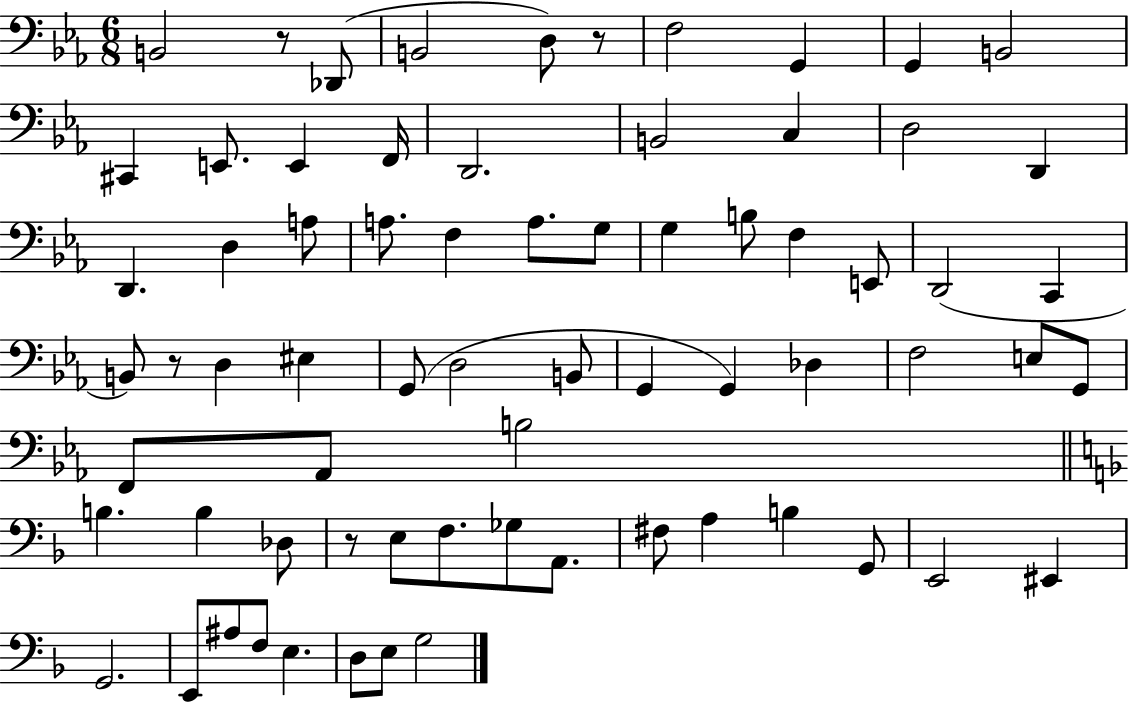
{
  \clef bass
  \numericTimeSignature
  \time 6/8
  \key ees \major
  b,2 r8 des,8( | b,2 d8) r8 | f2 g,4 | g,4 b,2 | \break cis,4 e,8. e,4 f,16 | d,2. | b,2 c4 | d2 d,4 | \break d,4. d4 a8 | a8. f4 a8. g8 | g4 b8 f4 e,8 | d,2( c,4 | \break b,8) r8 d4 eis4 | g,8( d2 b,8 | g,4 g,4) des4 | f2 e8 g,8 | \break f,8 aes,8 b2 | \bar "||" \break \key d \minor b4. b4 des8 | r8 e8 f8. ges8 a,8. | fis8 a4 b4 g,8 | e,2 eis,4 | \break g,2. | e,8 ais8 f8 e4. | d8 e8 g2 | \bar "|."
}